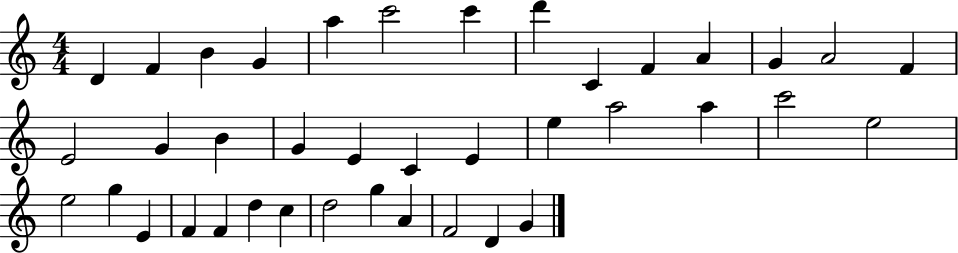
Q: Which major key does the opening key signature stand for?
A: C major